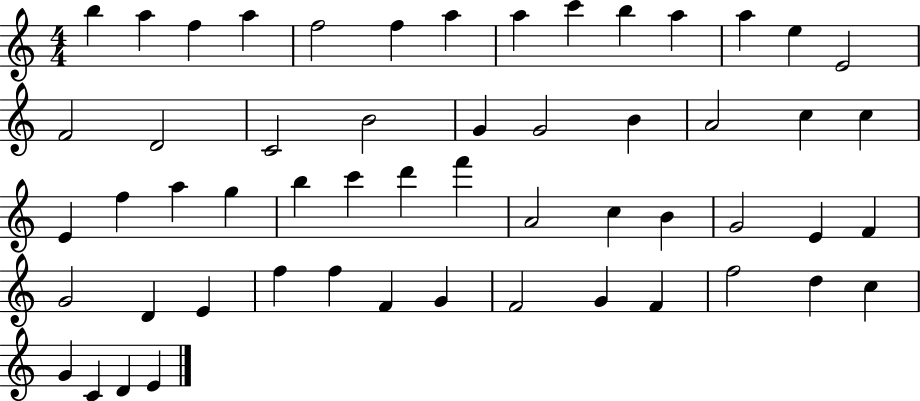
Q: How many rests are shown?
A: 0